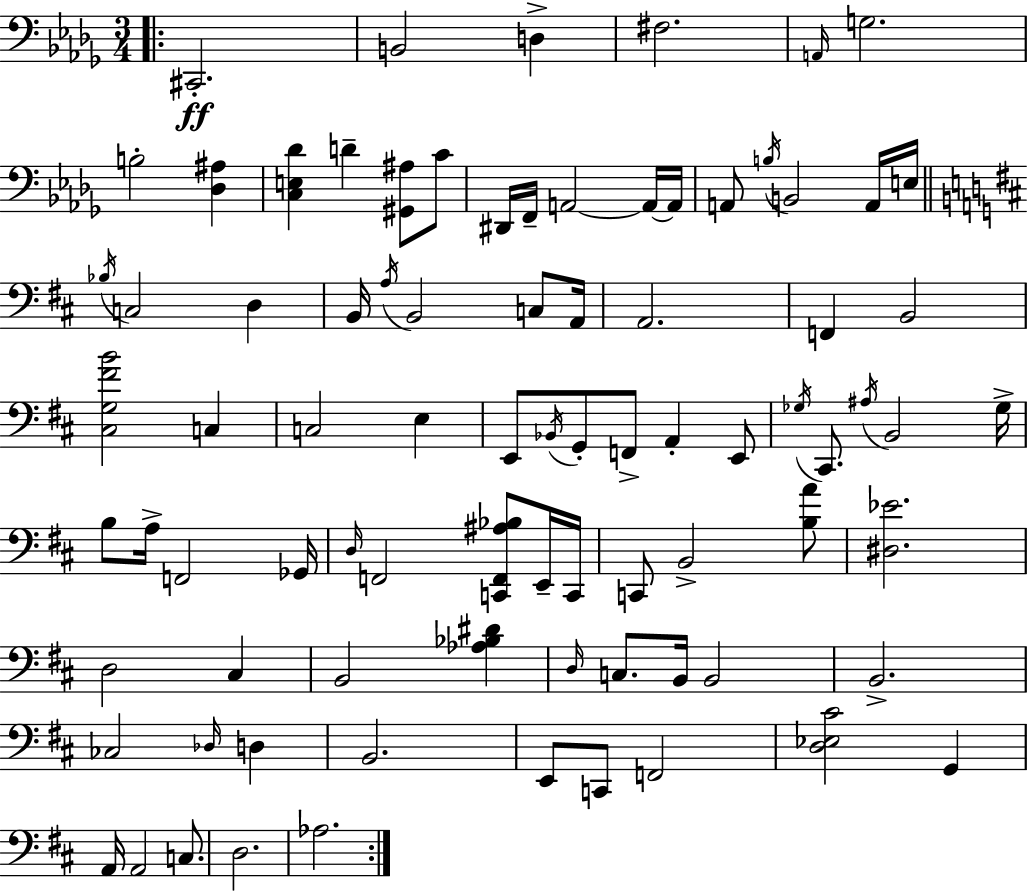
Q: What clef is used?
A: bass